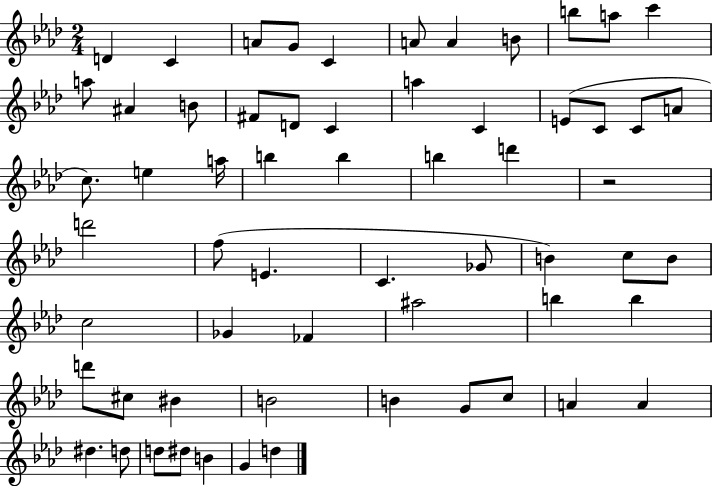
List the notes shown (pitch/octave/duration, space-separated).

D4/q C4/q A4/e G4/e C4/q A4/e A4/q B4/e B5/e A5/e C6/q A5/e A#4/q B4/e F#4/e D4/e C4/q A5/q C4/q E4/e C4/e C4/e A4/e C5/e. E5/q A5/s B5/q B5/q B5/q D6/q R/h D6/h F5/e E4/q. C4/q. Gb4/e B4/q C5/e B4/e C5/h Gb4/q Fb4/q A#5/h B5/q B5/q D6/e C#5/e B#4/q B4/h B4/q G4/e C5/e A4/q A4/q D#5/q. D5/e D5/e D#5/e B4/q G4/q D5/q